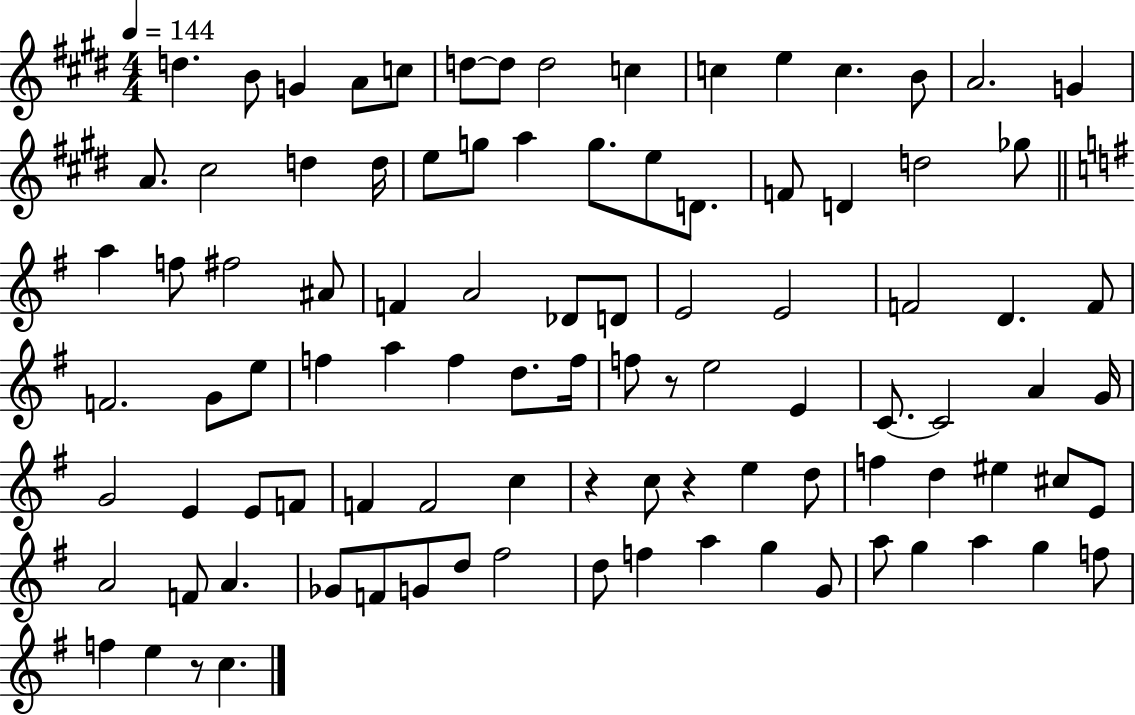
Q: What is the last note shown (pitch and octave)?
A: C5